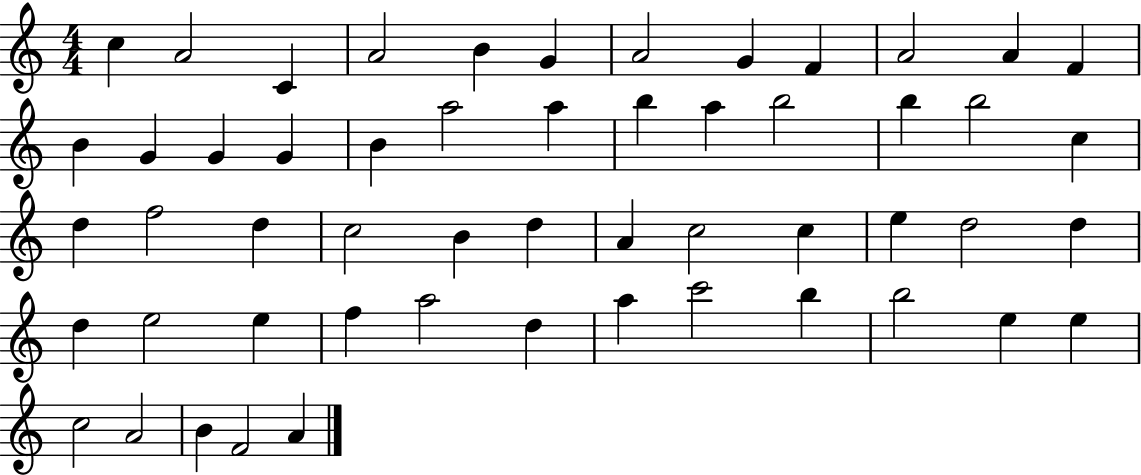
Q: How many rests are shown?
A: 0